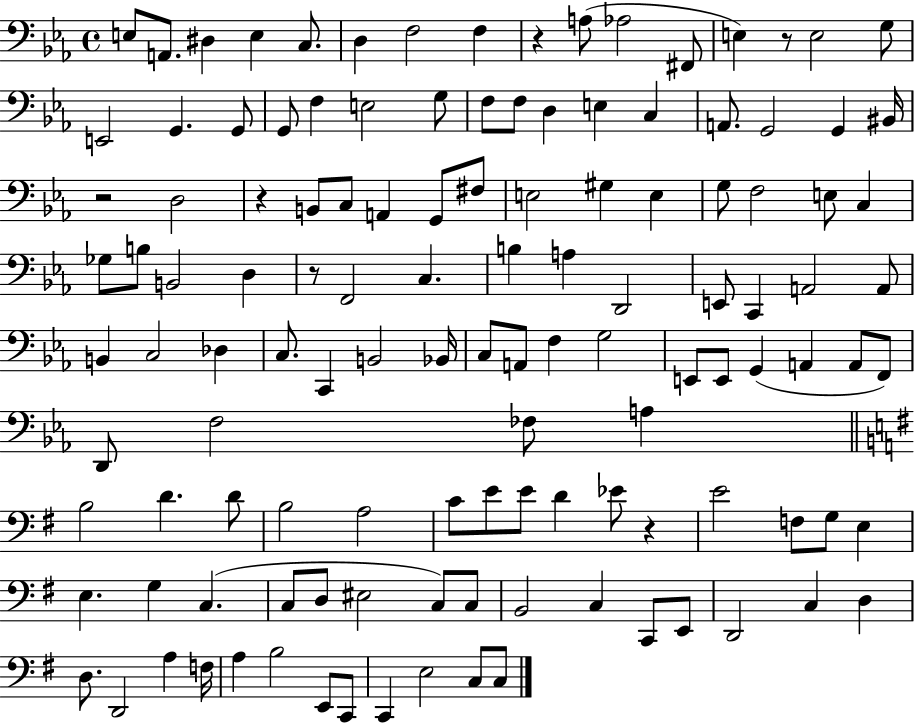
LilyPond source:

{
  \clef bass
  \time 4/4
  \defaultTimeSignature
  \key ees \major
  e8 a,8. dis4 e4 c8. | d4 f2 f4 | r4 a8( aes2 fis,8 | e4) r8 e2 g8 | \break e,2 g,4. g,8 | g,8 f4 e2 g8 | f8 f8 d4 e4 c4 | a,8. g,2 g,4 bis,16 | \break r2 d2 | r4 b,8 c8 a,4 g,8 fis8 | e2 gis4 e4 | g8 f2 e8 c4 | \break ges8 b8 b,2 d4 | r8 f,2 c4. | b4 a4 d,2 | e,8 c,4 a,2 a,8 | \break b,4 c2 des4 | c8. c,4 b,2 bes,16 | c8 a,8 f4 g2 | e,8 e,8 g,4( a,4 a,8 f,8) | \break d,8 f2 fes8 a4 | \bar "||" \break \key g \major b2 d'4. d'8 | b2 a2 | c'8 e'8 e'8 d'4 ees'8 r4 | e'2 f8 g8 e4 | \break e4. g4 c4.( | c8 d8 eis2 c8) c8 | b,2 c4 c,8 e,8 | d,2 c4 d4 | \break d8. d,2 a4 f16 | a4 b2 e,8 c,8 | c,4 e2 c8 c8 | \bar "|."
}